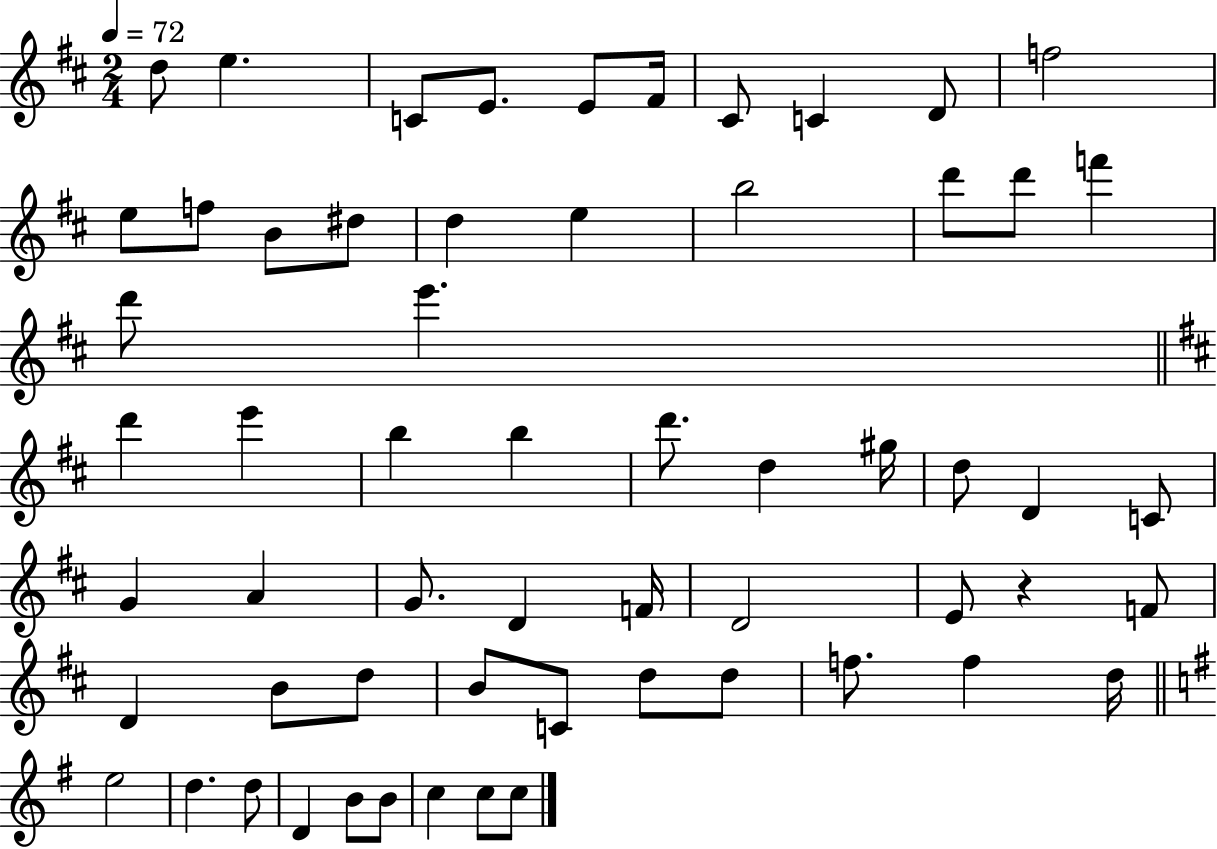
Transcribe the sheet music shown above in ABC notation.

X:1
T:
M:2/4
L:1/8
Q:1/4=72
K:D
d e3 | =C E3/2 E F/2 | C =C2 D | =f4 |
e =f B ^d | d2 e2 | b4 | d' d' =f'2 |
d' e'3 ||
K:D
d'2 e'2 | b2 b2 | d'3/2 d2 ^g/2 | d D2 =C |
G2 A2 | G3/2 D2 =F/2 | D4 | E z2 =F |
D2 B d | B =C d d | =f3/2 =f2 d/2 ||
K:G
e4 | d3 d | D2 B B | c2 c c |]